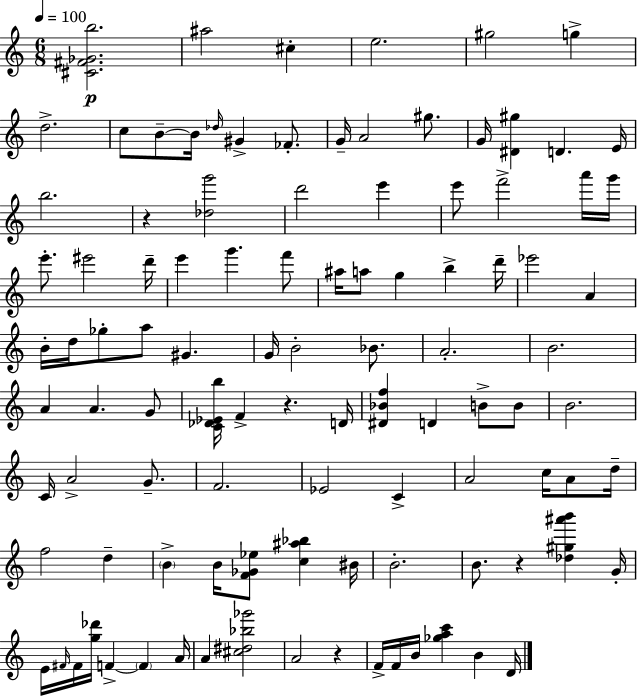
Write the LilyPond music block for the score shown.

{
  \clef treble
  \numericTimeSignature
  \time 6/8
  \key c \major
  \tempo 4 = 100
  <cis' fis' ges' b''>2.\p | ais''2 cis''4-. | e''2. | gis''2 g''4-> | \break d''2.-> | c''8 b'8--~ b'16 \grace { des''16 } gis'4-> fes'8.-. | g'16-- a'2 gis''8. | g'16 <dis' gis''>4 d'4. e'16 | \break b''2. | r4 <des'' g'''>2 | d'''2 e'''4 | e'''8 f'''2-> a'''16 g'''16 | \break e'''8.-. eis'''2 d'''16-- | e'''4 g'''4. f'''8 | ais''16 a''8 g''4 b''4-> d'''16-- | ees'''2 a'4 | \break b'16-. d''16 ges''8-. a''8 gis'4. | g'16 b'2-. bes'8. | a'2.-. | b'2. | \break a'4 a'4. g'8 | <c' des' ees' b''>16 f'4-> r4. d'16 | <dis' bes' f''>4 d'4 b'8-> b'8 | b'2. | \break c'16 a'2-> g'8.-- | f'2. | ees'2 c'4-> | a'2 c''16 a'8 d''16-- | \break f''2 d''4-- | \parenthesize b'4-> b'16 <f' ges' ees''>8 <c'' ais'' bes''>4 bis'16 | b'2.-. | b'8. r4 <des'' gis'' ais''' b'''>4 g'16-. | \break e'16 \grace { fis'16 } fis'16 <g'' des'''>16 f'4->~ \parenthesize f'4 a'16 | a'4 <cis'' dis'' bes'' ges'''>2 | a'2 r4 | f'16-> f'16 b'16 <ges'' a'' c'''>4 b'4 d'16 | \break \bar "|."
}